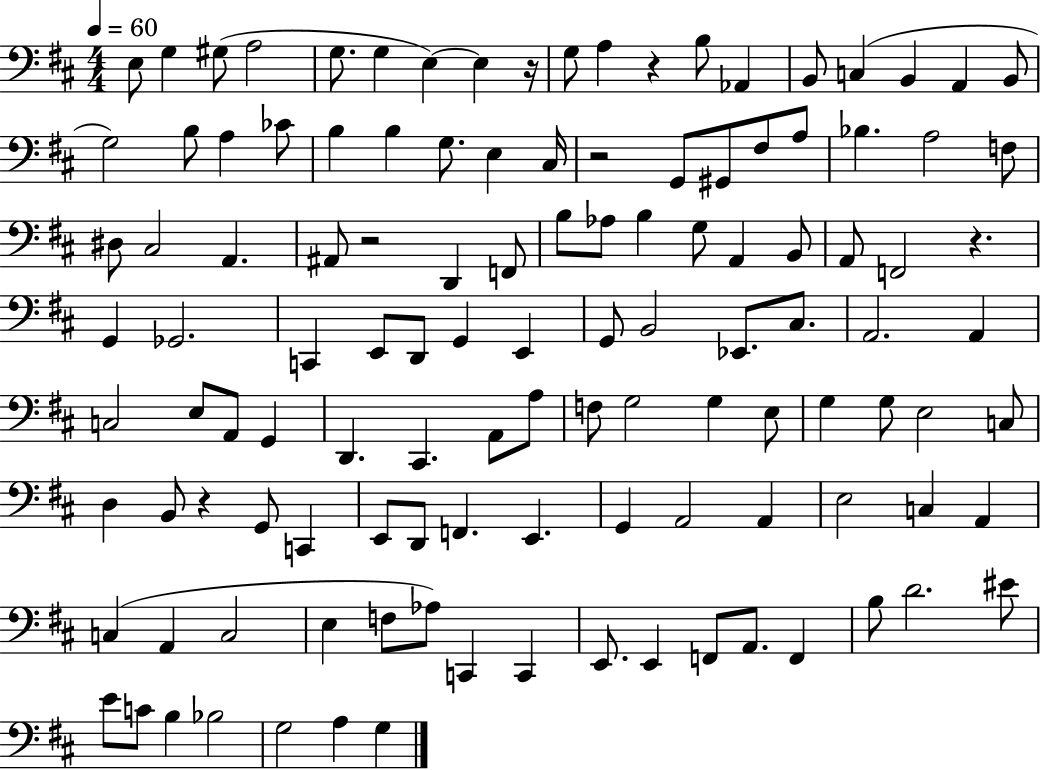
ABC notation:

X:1
T:
M:4/4
L:1/8
Q:1/4=60
K:D clef=bass
E, G,2 (^G, A,4 | G,3/2 G,2 E,2-) E,2 z/2 | G, A,2 z2 B, _A,,2 | B,, (=C,2 B,,2 A,,2 B,, |
G,4) B, A,2 _C | B,2 B,2 G,3/2 E,2 C,/2 | z4 G,, ^G,, F, A, | _B,3 A,4 =F, |
^D, C,4 A,,3 | ^A,, z4 D,,2 =F,, | B, _A, B,2 G, =A,,2 B,, | A,, =F,,4 z3 |
G,,2 _G,,6 | =C,,2 E,, D,, G,,2 E,,2 | G,, B,,4 _E,,3/2 C,3/2 | A,,6 A,,2 |
=C,4 E, A,, G,,2 | D,,3 C,,3 A,, A, | =F, G,4 G,2 E, | G,2 G, E,4 =C, |
D,2 B,, z2 G,, =C,,2 | E,, D,, =F,,3 E,,3 | G,,2 A,,4 A,,2 | E,4 =C,2 A,,2 |
(=C,2 A,,2 =C,4 | E,2 =F, _A,) =C,,2 =C,,2 | E,,3/2 E,,2 =F,, A,,3/2 =F,,2 | B, D6 ^E |
E =C B,2 _B,4 | G,4 A,2 G,2 |]